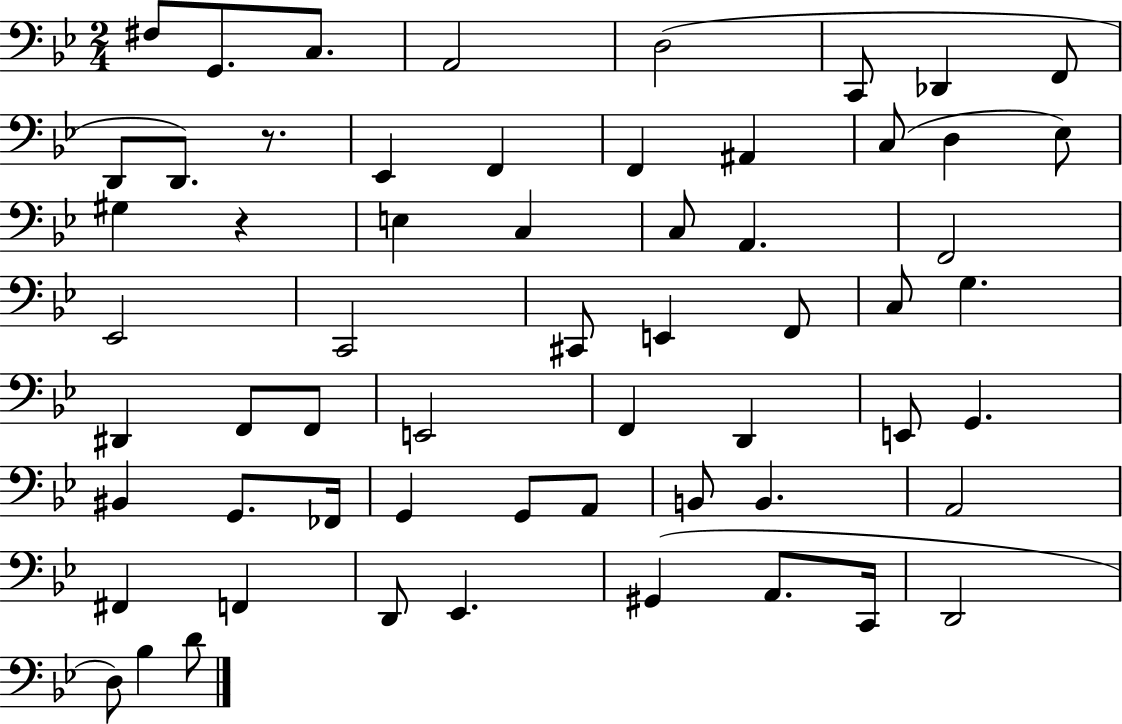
X:1
T:
M:2/4
L:1/8
K:Bb clef=bass
^F, G,,3/2 C,3/2 | A,,4 | (D,4 | C,, _D,,2 F,, |
D,, D,,3/2) z3/2 | E,,2 F,,2 | F,,2 ^A,,2 | (C, D,2 E,) |
^G,2 z2 | =E,2 C,2 | C, A,,3 | F,,4 |
E,,4 | C,,4 | ^C,, =E,,2 F,, | C, G,3 |
^D,,2 F,, F,, | =E,,4 | F,,2 D,,2 | =E,, G,,3 |
^B,,2 G,,3/2 _F,,/2 | G,,2 G,, A,, | =B,, =B,,3 | A,,4 |
^F,,2 =F,,2 | D,, E,,3 | (^G,,2 A,,3/2 C,,/2 | D,,4 |
D,) B,2 D |]